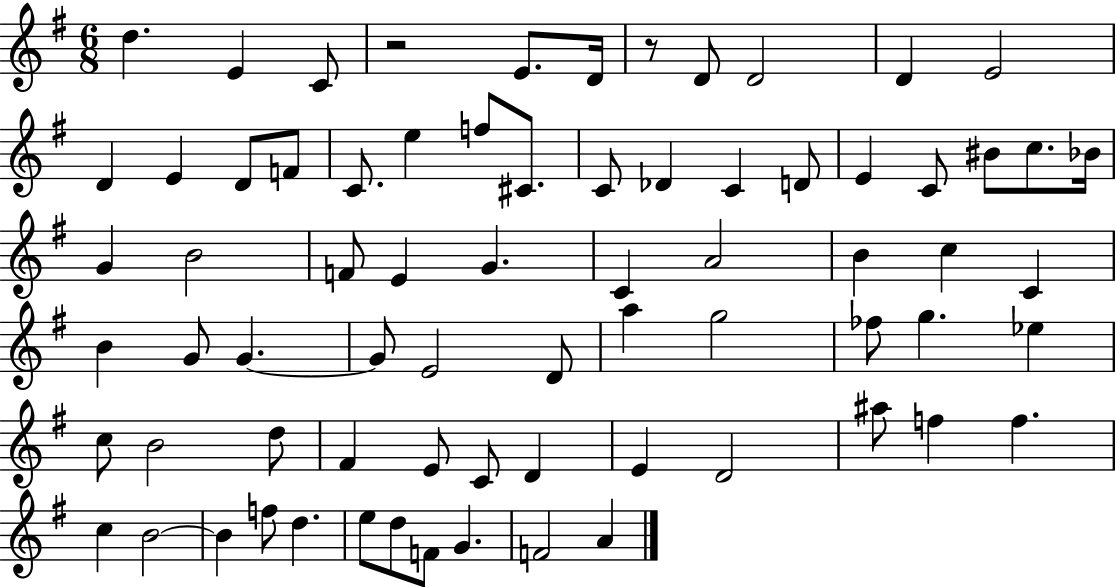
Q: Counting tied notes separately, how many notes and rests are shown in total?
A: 72